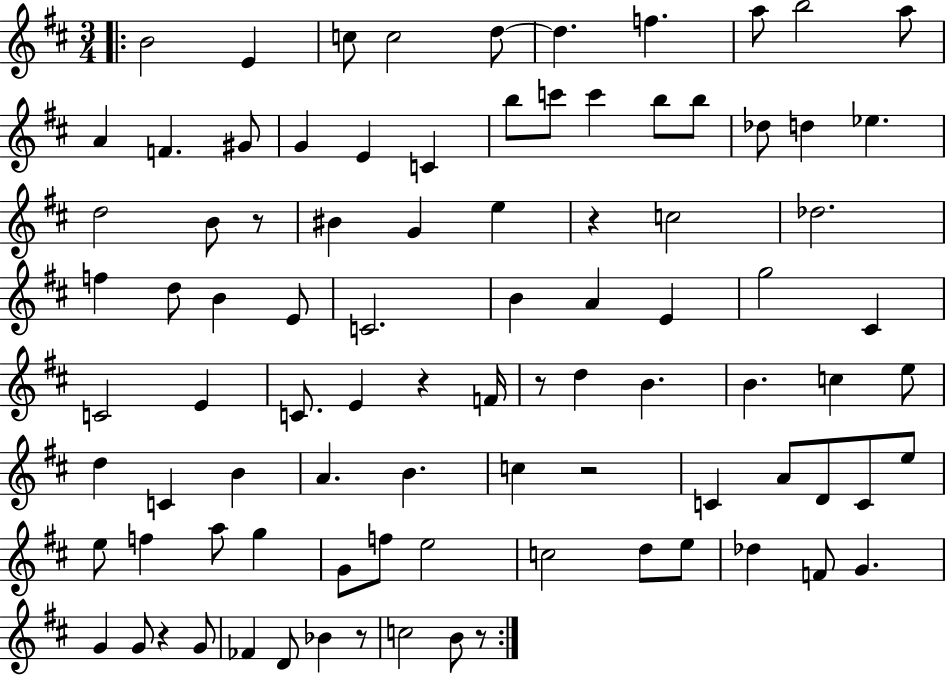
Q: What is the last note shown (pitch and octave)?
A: B4